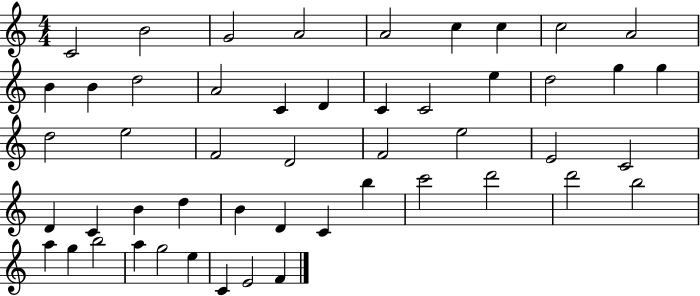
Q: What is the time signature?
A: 4/4